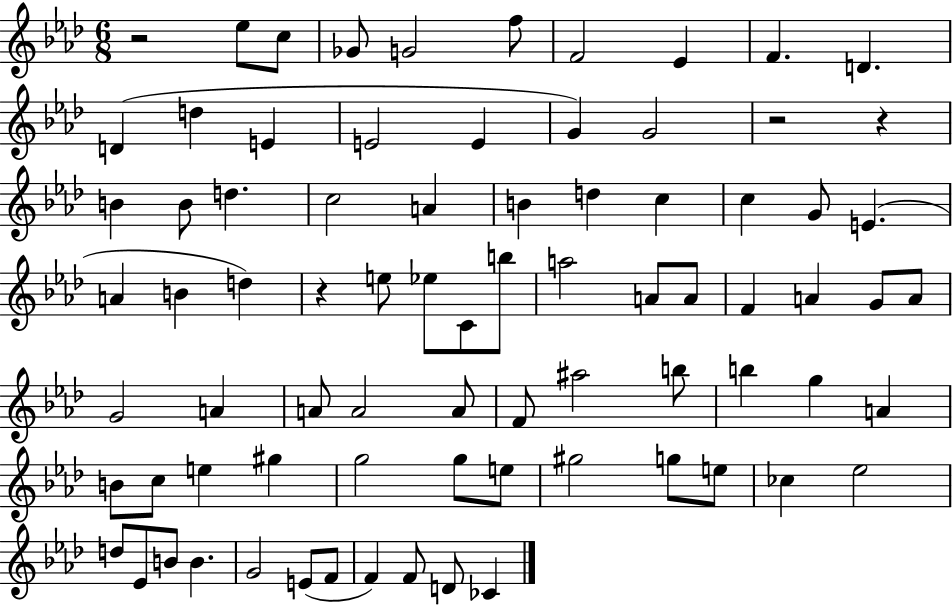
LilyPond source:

{
  \clef treble
  \numericTimeSignature
  \time 6/8
  \key aes \major
  r2 ees''8 c''8 | ges'8 g'2 f''8 | f'2 ees'4 | f'4. d'4. | \break d'4( d''4 e'4 | e'2 e'4 | g'4) g'2 | r2 r4 | \break b'4 b'8 d''4. | c''2 a'4 | b'4 d''4 c''4 | c''4 g'8 e'4.( | \break a'4 b'4 d''4) | r4 e''8 ees''8 c'8 b''8 | a''2 a'8 a'8 | f'4 a'4 g'8 a'8 | \break g'2 a'4 | a'8 a'2 a'8 | f'8 ais''2 b''8 | b''4 g''4 a'4 | \break b'8 c''8 e''4 gis''4 | g''2 g''8 e''8 | gis''2 g''8 e''8 | ces''4 ees''2 | \break d''8 ees'8 b'8 b'4. | g'2 e'8( f'8 | f'4) f'8 d'8 ces'4 | \bar "|."
}